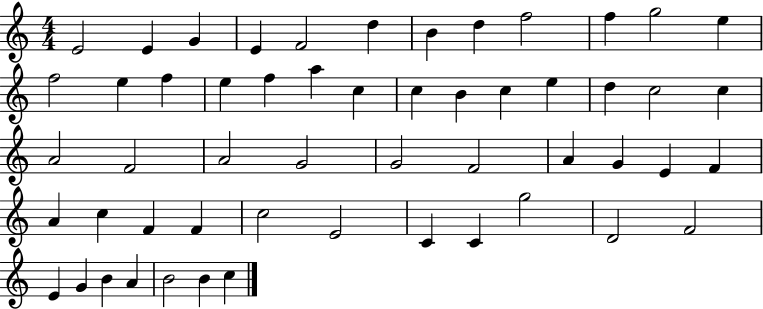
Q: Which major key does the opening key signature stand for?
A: C major